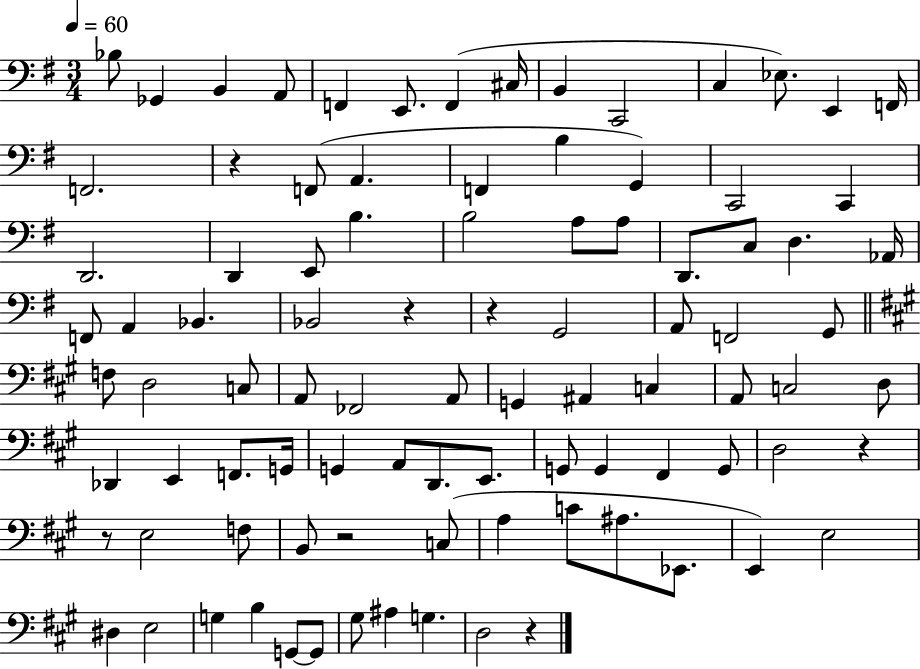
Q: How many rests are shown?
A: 7